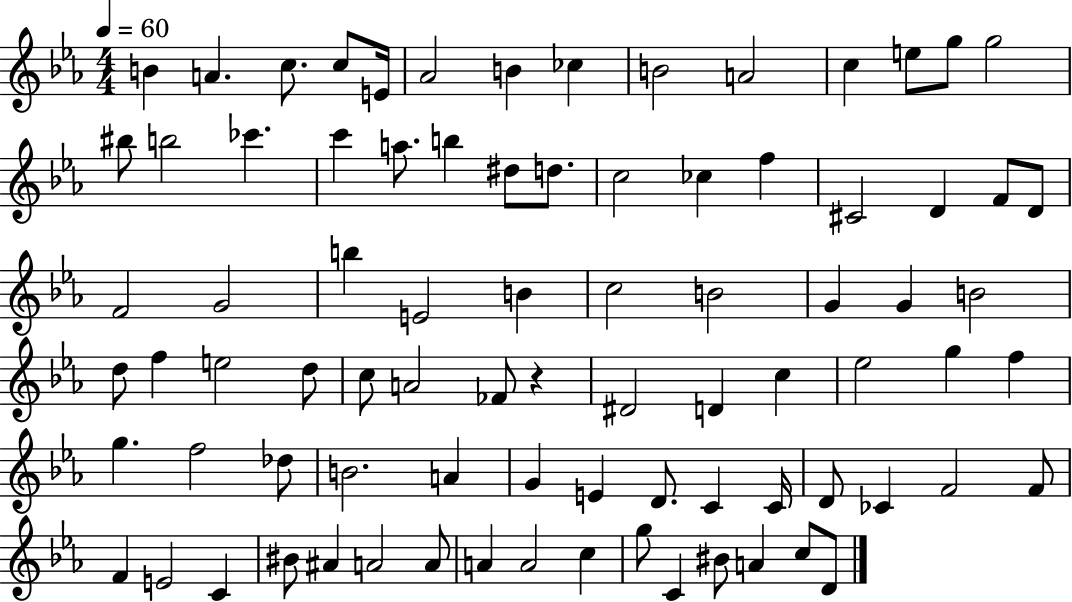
B4/q A4/q. C5/e. C5/e E4/s Ab4/h B4/q Cb5/q B4/h A4/h C5/q E5/e G5/e G5/h B#5/e B5/h Cb6/q. C6/q A5/e. B5/q D#5/e D5/e. C5/h Cb5/q F5/q C#4/h D4/q F4/e D4/e F4/h G4/h B5/q E4/h B4/q C5/h B4/h G4/q G4/q B4/h D5/e F5/q E5/h D5/e C5/e A4/h Fb4/e R/q D#4/h D4/q C5/q Eb5/h G5/q F5/q G5/q. F5/h Db5/e B4/h. A4/q G4/q E4/q D4/e. C4/q C4/s D4/e Cb4/q F4/h F4/e F4/q E4/h C4/q B#4/e A#4/q A4/h A4/e A4/q A4/h C5/q G5/e C4/q B#4/e A4/q C5/e D4/e